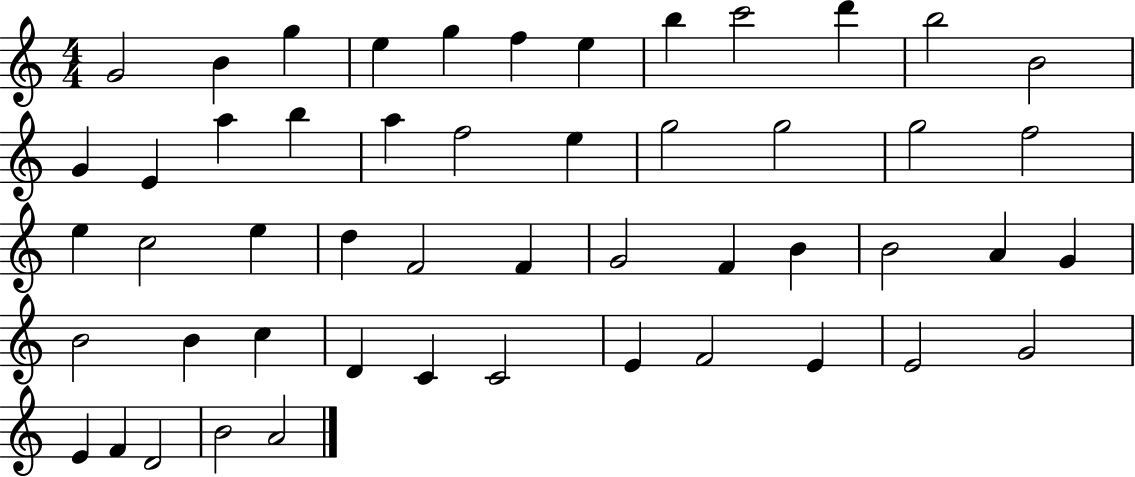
X:1
T:
M:4/4
L:1/8
K:C
G4 B2 g2 | e2 g2 f2 e2 | b2 c'4 d'2 | b4 B4 |
G2 E2 a2 b2 | a2 f4 e2 | g4 g4 | g4 f4 |
e2 c4 e2 | d2 F4 F2 | G4 F2 B2 | B4 A2 G2 |
B4 B2 c2 | D2 C2 C4 | E2 F4 E2 | E4 G4 |
E2 F2 D4 | B4 A4 |]